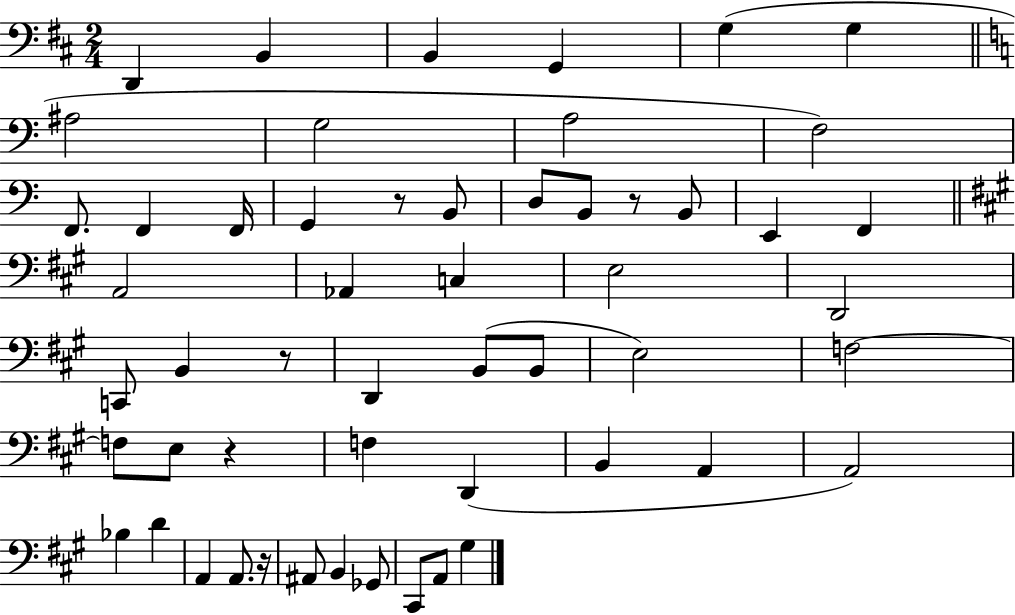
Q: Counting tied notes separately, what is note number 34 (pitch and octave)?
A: E3